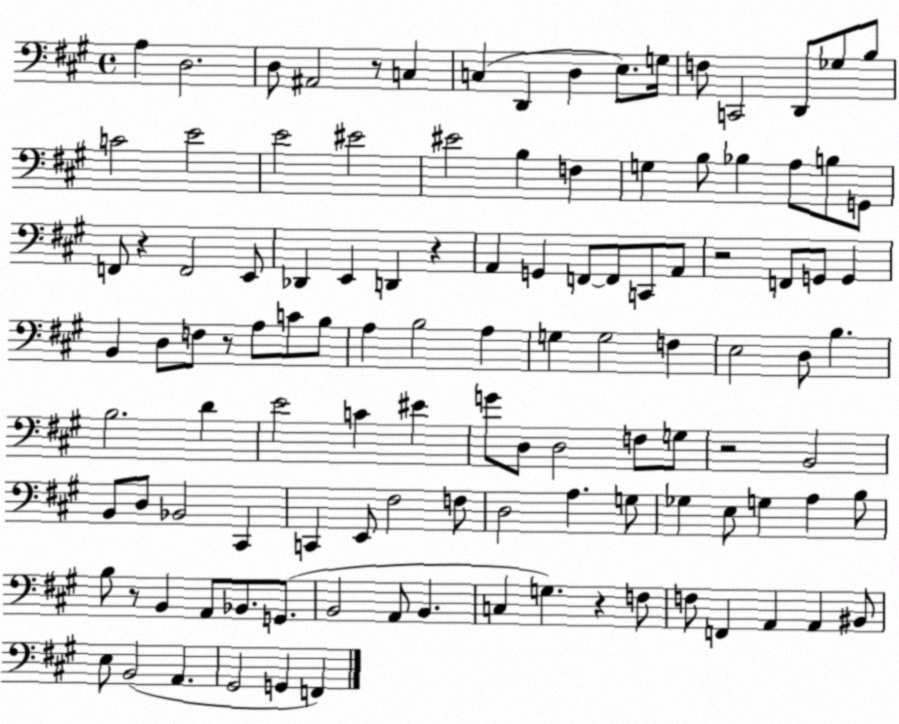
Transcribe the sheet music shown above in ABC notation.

X:1
T:
M:C
L:1/8
K:A clef=bass
A,2 D,6 | D, ^A,,4 z =C,2 | (=C,2 D,,2 D,2 E,3/2) =G,/2 | =F, =C,,4 D,, _G, B, |
=C4 E4 | E4 ^E4 | ^E4 B,2 =F,2 | =G,2 B, _B,2 A, =B, =G,, |
=F,, z2 =F,,4 E,, | _D,,2 E,,2 =D,,2 z2 | A,,2 =G,,2 =F,,- =F,, =C,, A,, | z4 =F,, =G,, =G,,2 |
B,,2 D, =F, z A, =C B, | A,2 B,4 A,2 | =G,2 =G,4 =F,2 | E,4 D, B,3 |
B,6 D2 | E4 =C2 ^E2 | =G D, D,4 =F, =G, | z4 B,,4 |
B,, D, _B,,4 C,,2 | =C,,2 E,, F,4 =F, | D,4 A,3 =G, | _G,2 E, =G,2 A,2 B, |
B, z B,,2 A,, _B,,3/2 (=G,,3/2 | B,,4 A,, B,,3 | =C,2 =G,3) z2 =F, | =F, =F,,2 A,,2 A,,2 ^B,, |
E, (B,,4 A,,3 | G,,4 =G,,2 =F,,2) |]